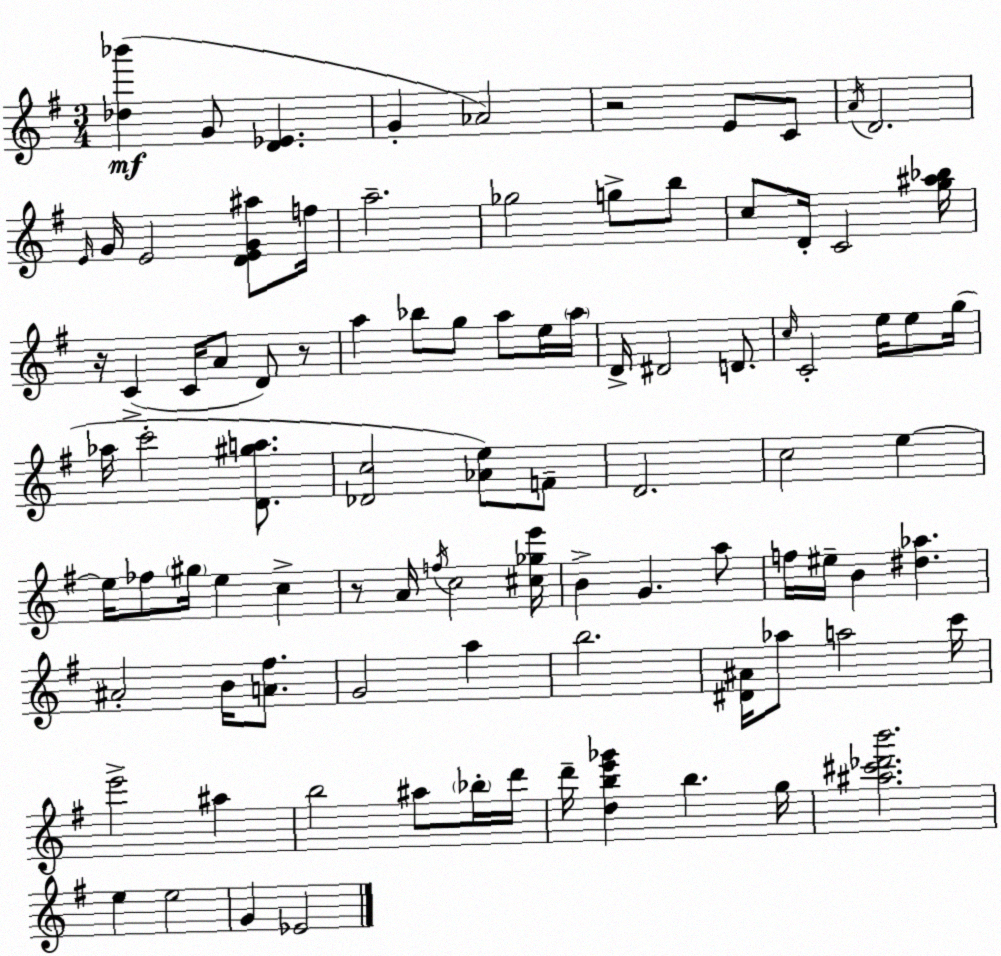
X:1
T:
M:3/4
L:1/8
K:G
(!mf![_d_b']2 G [=D_E]3 | .G2 _A4) | z4 E C | {/A/2} D6 |
{E/2} G/2 E4 [DEG^a] =f/2 | !tenuto!a6 | _g4 !accent!=g b | c .D/2 C4 [g^a_b]/2 |
z/2 (!accent!C2 C/2 A D) z | a2 _b g a e/2 a/2 | !accent!D/2 ^D4 =D3/2 | {c/2} .C4 e/2 e (g/2 |
_a/2 .c'4 [D^g=a]3/2 | [_Dc]4 [_Ae]) !tenuto!=F | D6 | c4 e2- |
e/2 _f ^g/2 e2 !accent!c2 | z A/2 {/=f/2} c4 [^c_ge']/2 | !accent!B2 G3 a | =f/2 !tenuto!^e/2 B2 [^d_a]3 |
.^A4 B/2 [=Af]3/2 | G4 a2 | b6 | [^D^A]/2 _a =a4 c'/2 |
!accent!e'4 ^a2 | b4 ^a ._b/2 d'/2 | !tenuto!d'/2 [dbe'_g']2 b3 =g/2 | [^a^c'_d'b']6 |
e2 e4 | G2 _E4 |]